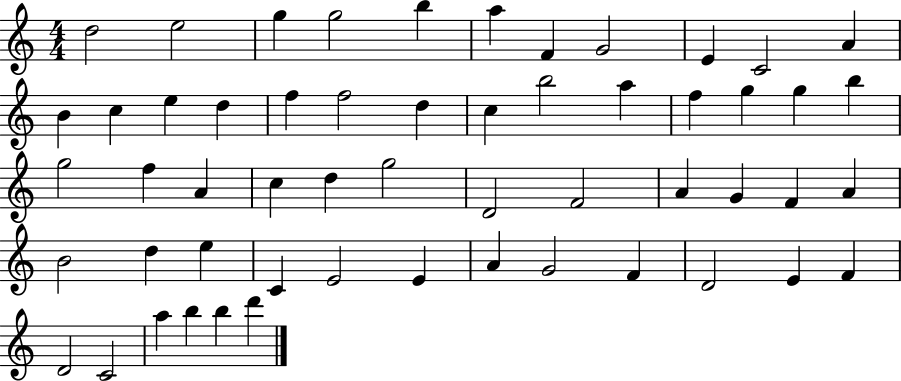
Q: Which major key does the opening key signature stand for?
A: C major